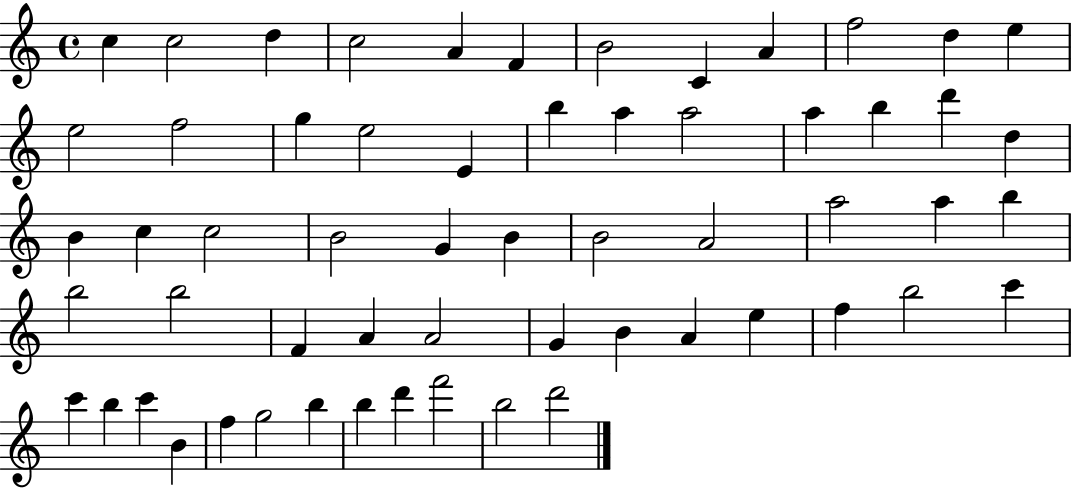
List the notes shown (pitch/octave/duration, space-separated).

C5/q C5/h D5/q C5/h A4/q F4/q B4/h C4/q A4/q F5/h D5/q E5/q E5/h F5/h G5/q E5/h E4/q B5/q A5/q A5/h A5/q B5/q D6/q D5/q B4/q C5/q C5/h B4/h G4/q B4/q B4/h A4/h A5/h A5/q B5/q B5/h B5/h F4/q A4/q A4/h G4/q B4/q A4/q E5/q F5/q B5/h C6/q C6/q B5/q C6/q B4/q F5/q G5/h B5/q B5/q D6/q F6/h B5/h D6/h